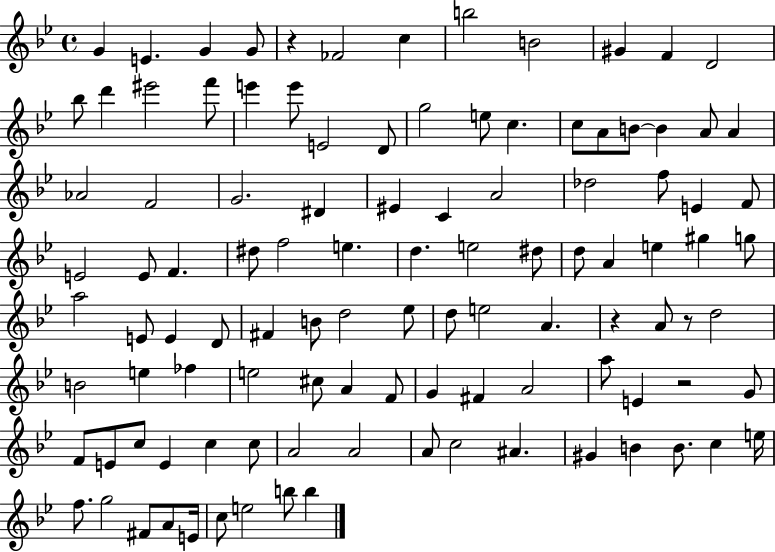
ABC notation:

X:1
T:
M:C
L:1/8
K:Bb
G2 =E3 G2 G | z2 _F4 c2 | =b4 =B4 | ^G2 F2 D4 |
b d'2 ^e'4 f' | =e'2 =e' =E4 D | g4 =e c3 | c A =B- =B2 A A2 |
_A4 F4 | G6 ^D2 | ^E2 C2 A4 | _d4 f =E2 F |
=E4 =E F3 | ^d f4 =e3 | d3 =e4 ^d | d A2 =e2 ^g2 =g |
a4 =E =E2 D | ^F2 =B d4 e | d =e4 A3 | z2 A z d4 |
=B4 =e2 _f2 | =e4 ^c A2 F | G2 ^F2 A4 | a =E2 z4 G |
F =E c =E2 c2 c | A4 A4 | A c4 ^A3 | ^G2 =B2 =B3/2 c2 =e/2 |
f3/2 g4 ^F A =E/2 | c =e4 =b =b2 |]